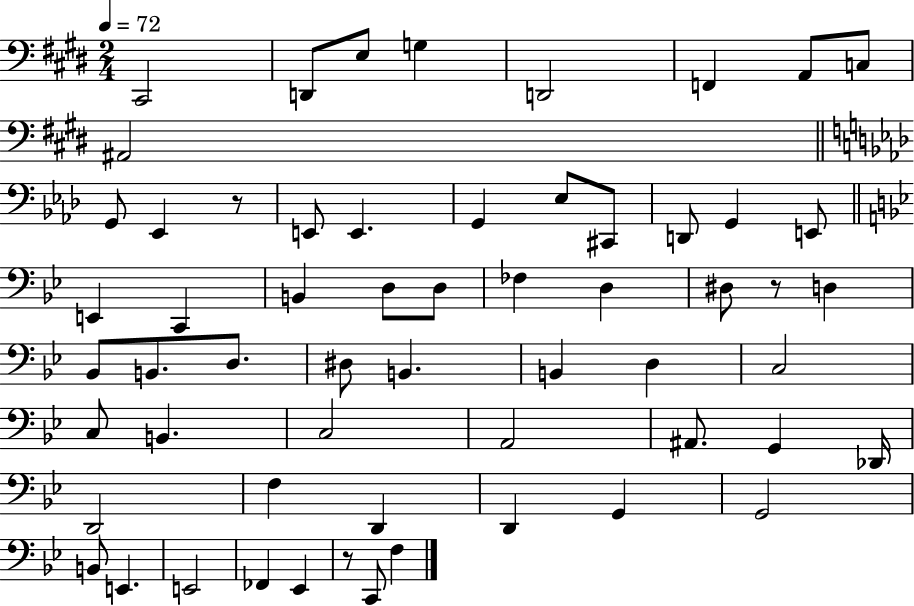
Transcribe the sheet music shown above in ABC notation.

X:1
T:
M:2/4
L:1/8
Q:1/4=72
K:E clef=bass
C,,4 | =D,, E, =G,2 | =D,,4 | =F,,2 A,, =C, |
^A,,4 ||
K:Ab clef=bass
G,, E,,2 z | =E,, =E,,3 | G,,2 E, ^C,, | =D,, G,,2 =E,, ||
K:Bb clef=bass
=E,,2 C,,2 | =B,,2 D, D, | _F,2 D,2 | ^D, z =D,2 |
B,, =B,,3/2 D,3/2 | ^D, =B,,3 | =B,,2 D,2 | C,4 |
C, =B,,3 | C,4 | A,,4 | ^A,,3/2 G,,2 _D,,/2 |
D,,4 | F,2 D,,2 | D,,2 G,,2 | G,,4 |
=B,, =E,,3 | =E,,4 | _F,,2 E,,2 | z C,, F,2 |]